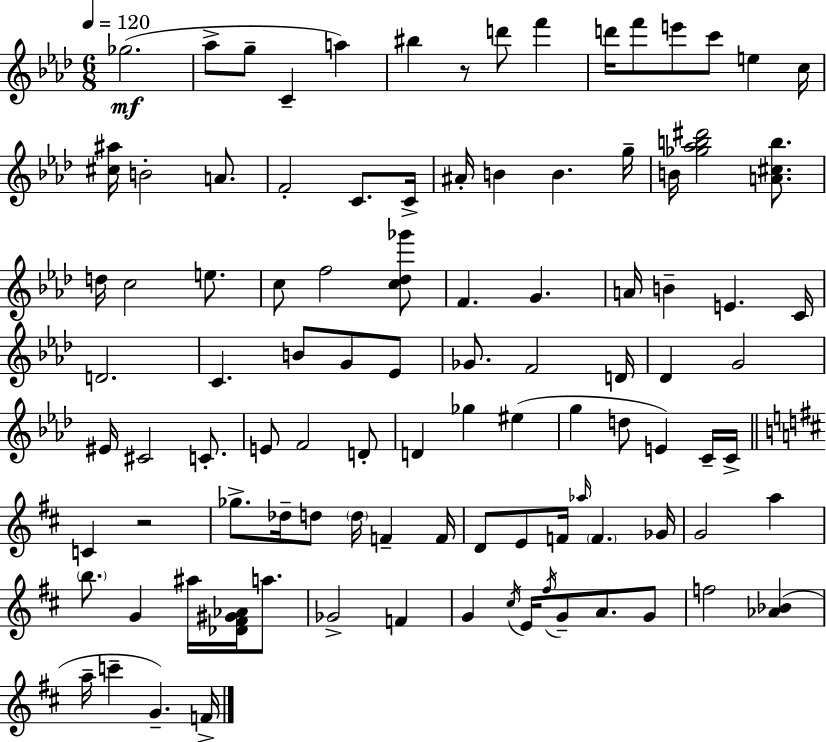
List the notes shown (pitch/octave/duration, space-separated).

Gb5/h. Ab5/e G5/e C4/q A5/q B#5/q R/e D6/e F6/q D6/s F6/e E6/e C6/e E5/q C5/s [C#5,A#5]/s B4/h A4/e. F4/h C4/e. C4/s A#4/s B4/q B4/q. G5/s B4/s [Gb5,Ab5,B5,D#6]/h [A4,C#5,B5]/e. D5/s C5/h E5/e. C5/e F5/h [C5,Db5,Gb6]/e F4/q. G4/q. A4/s B4/q E4/q. C4/s D4/h. C4/q. B4/e G4/e Eb4/e Gb4/e. F4/h D4/s Db4/q G4/h E#4/s C#4/h C4/e. E4/e F4/h D4/e D4/q Gb5/q E#5/q G5/q D5/e E4/q C4/s C4/s C4/q R/h Gb5/e. Db5/s D5/e D5/s F4/q F4/s D4/e E4/e F4/s {Ab5/s} F4/q. Gb4/s G4/h A5/q B5/e. G4/q A#5/s [Db4,F#4,G#4,Ab4]/s A5/e. Gb4/h F4/q G4/q {C#5/s} E4/s {F#5/s} G4/e A4/e. G4/e F5/h [Ab4,Bb4]/q A5/s C6/q G4/q. F4/s